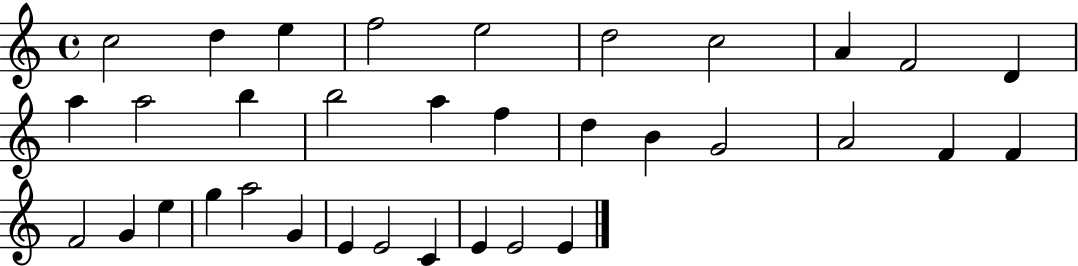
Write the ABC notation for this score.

X:1
T:
M:C
L:1/8
K:C
c4 d2 e2 | f4 e4 | d4 c4 | A2 F4 D2 |
a2 a4 b2 | b4 a2 f2 | d2 B2 G4 | A4 F2 F2 |
F4 G2 e2 | g2 a4 G2 | E2 E4 C2 | E2 E4 E2 |]